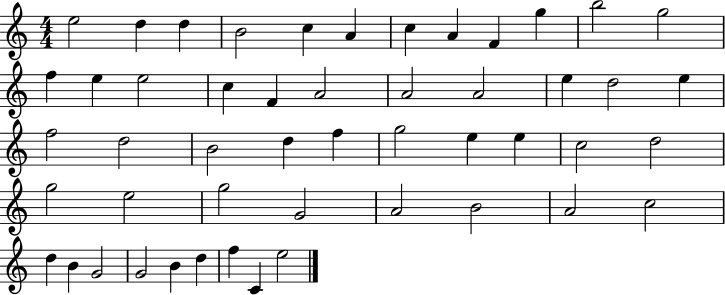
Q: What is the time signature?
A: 4/4